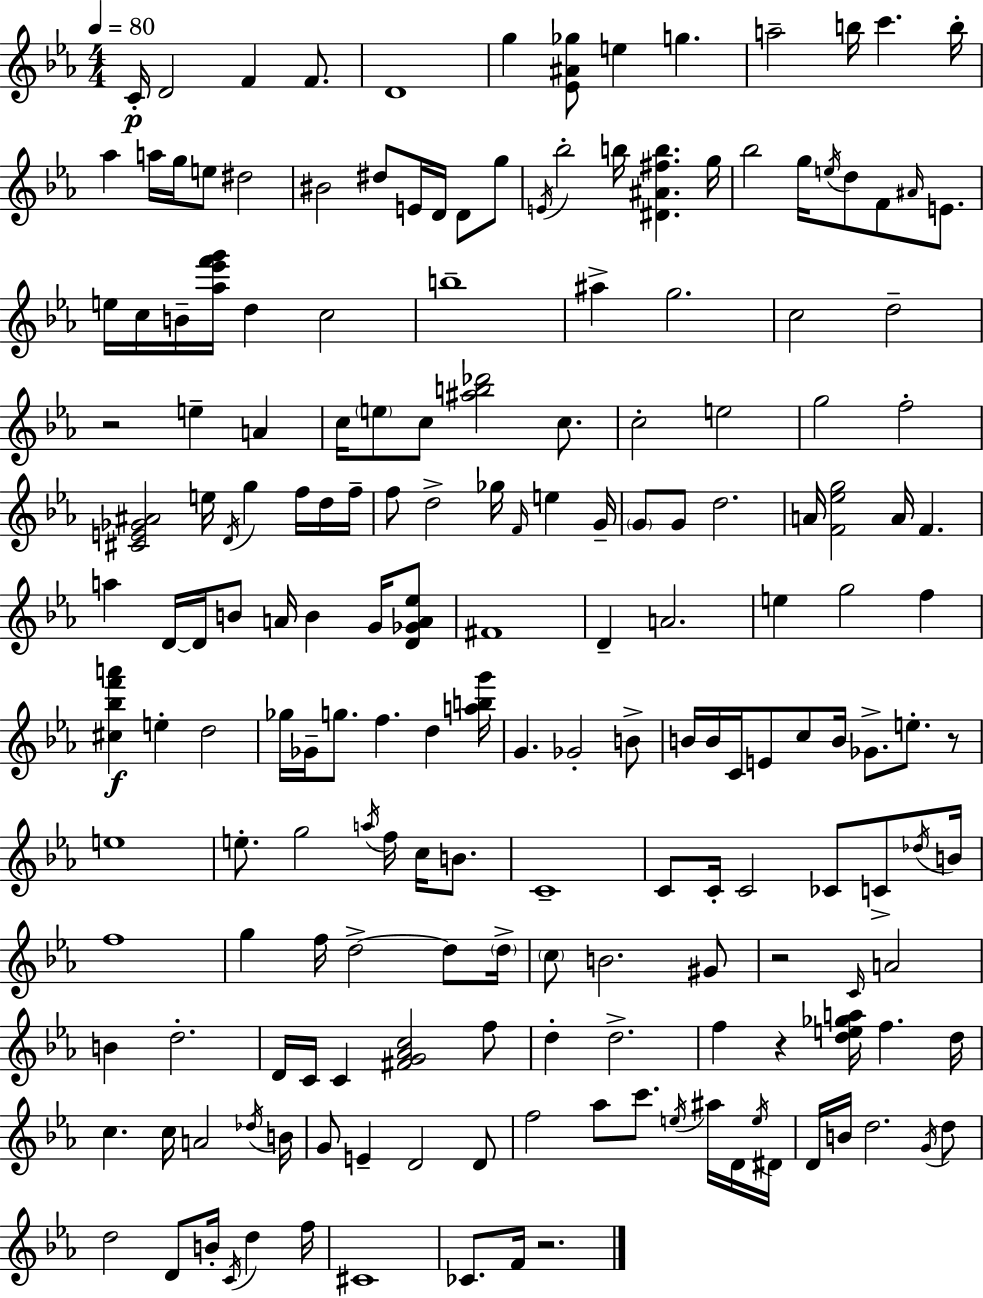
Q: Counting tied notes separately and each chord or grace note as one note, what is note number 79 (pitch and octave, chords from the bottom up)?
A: A5